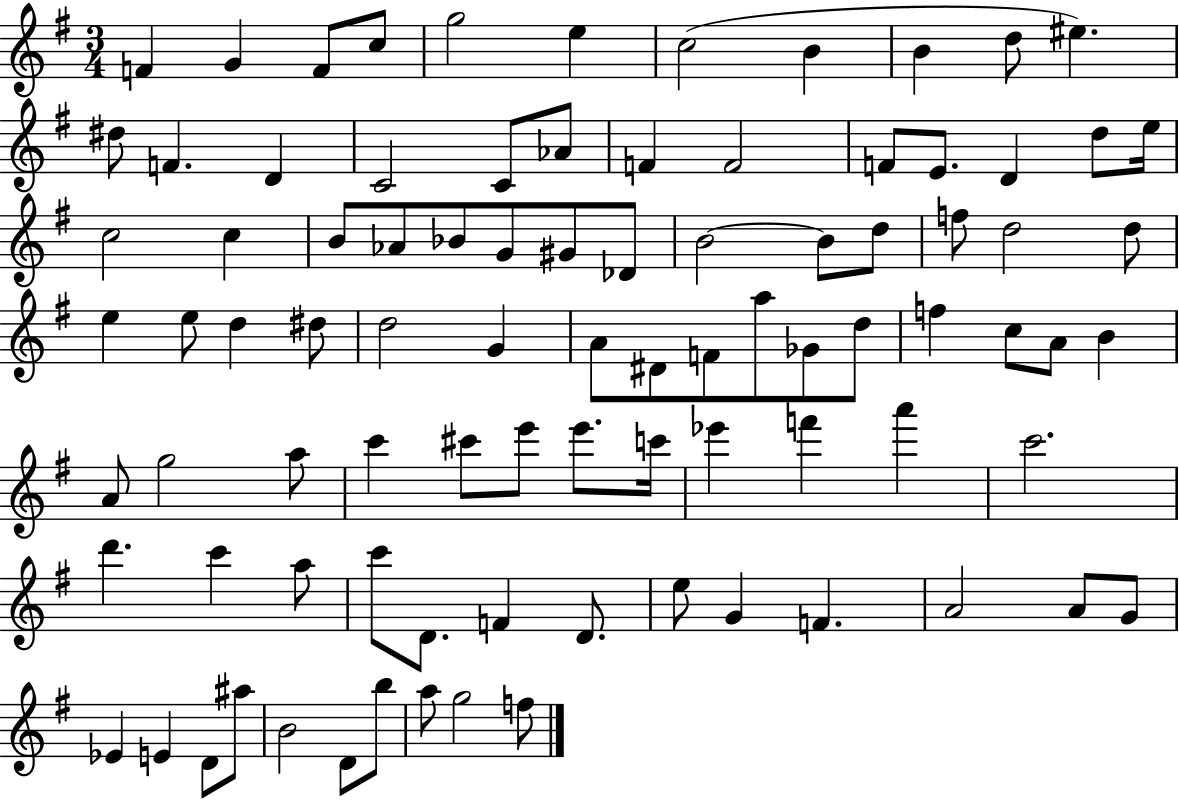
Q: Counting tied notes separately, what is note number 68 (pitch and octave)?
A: C6